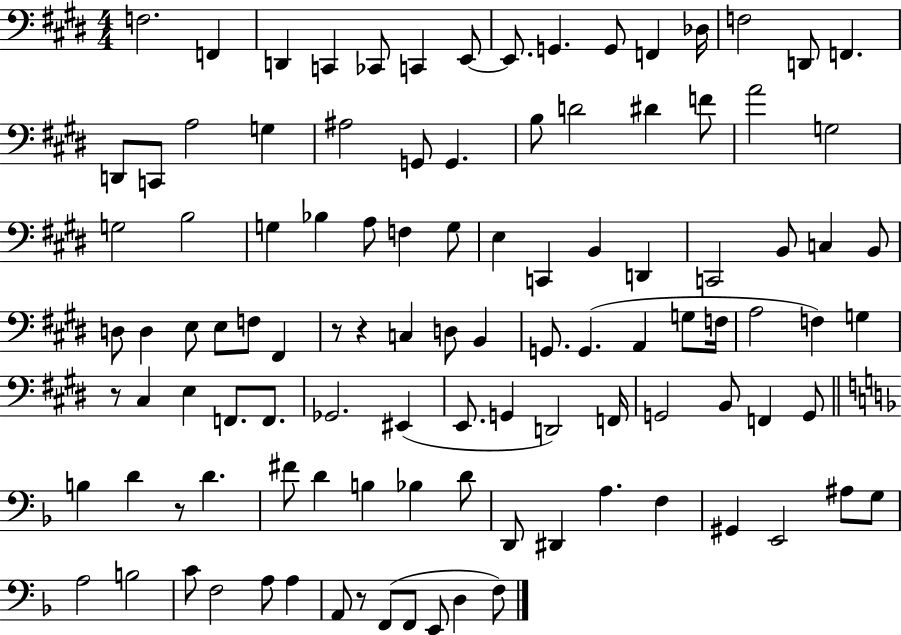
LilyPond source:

{
  \clef bass
  \numericTimeSignature
  \time 4/4
  \key e \major
  f2. f,4 | d,4 c,4 ces,8 c,4 e,8~ | e,8. g,4. g,8 f,4 des16 | f2 d,8 f,4. | \break d,8 c,8 a2 g4 | ais2 g,8 g,4. | b8 d'2 dis'4 f'8 | a'2 g2 | \break g2 b2 | g4 bes4 a8 f4 g8 | e4 c,4 b,4 d,4 | c,2 b,8 c4 b,8 | \break d8 d4 e8 e8 f8 fis,4 | r8 r4 c4 d8 b,4 | g,8. g,4.( a,4 g8 f16 | a2 f4) g4 | \break r8 cis4 e4 f,8. f,8. | ges,2. eis,4( | e,8. g,4 d,2) f,16 | g,2 b,8 f,4 g,8 | \break \bar "||" \break \key f \major b4 d'4 r8 d'4. | fis'8 d'4 b4 bes4 d'8 | d,8 dis,4 a4. f4 | gis,4 e,2 ais8 g8 | \break a2 b2 | c'8 f2 a8 a4 | a,8 r8 f,8( f,8 e,8 d4 f8) | \bar "|."
}